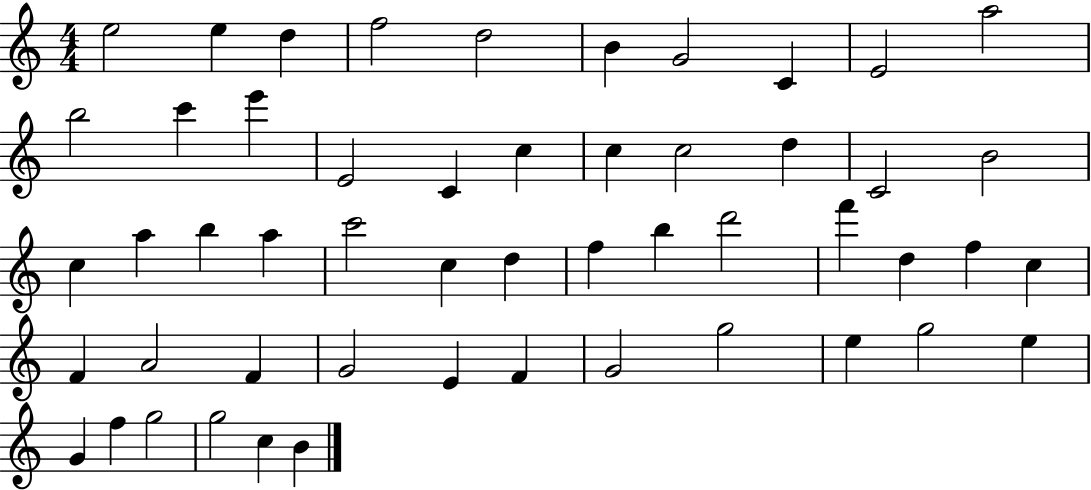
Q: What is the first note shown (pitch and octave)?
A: E5